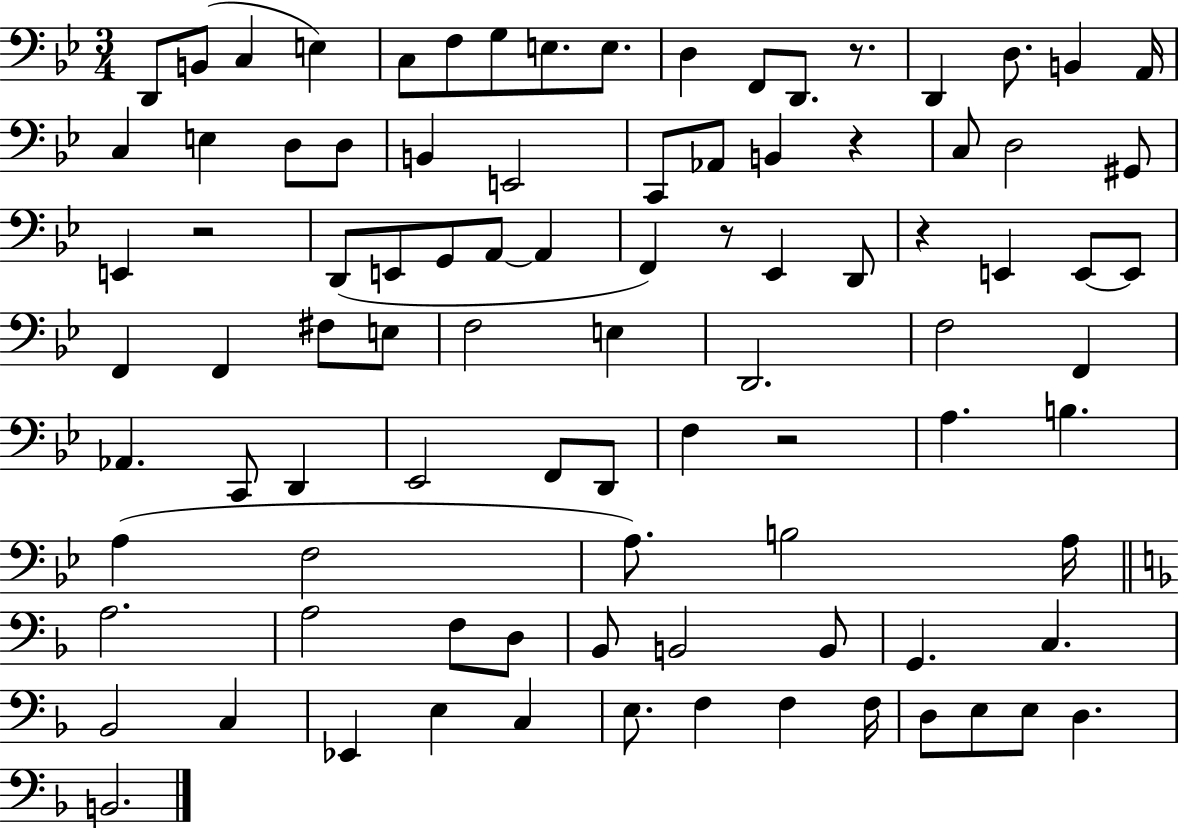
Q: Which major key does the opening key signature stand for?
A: Bb major